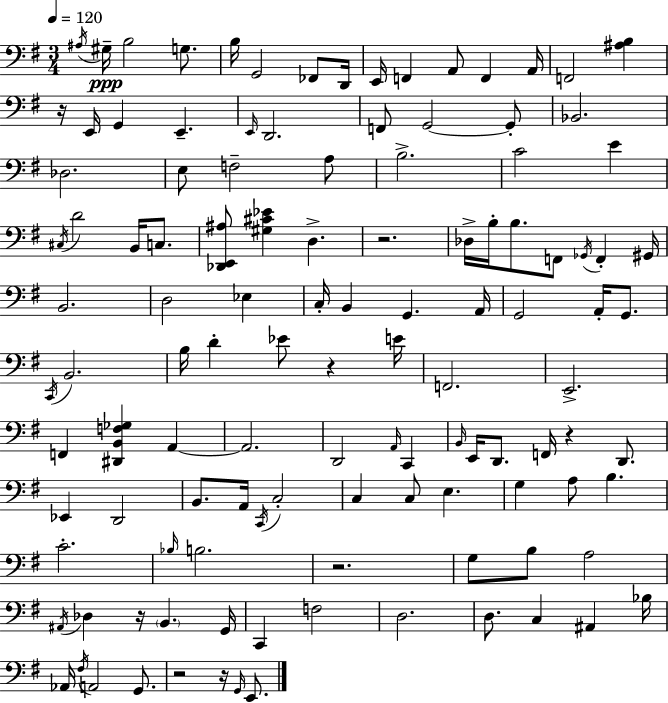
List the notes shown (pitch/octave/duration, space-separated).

{A#3/s} G#3/s B3/h G3/e. B3/s G2/h Fb2/e D2/s E2/s F2/q A2/e F2/q A2/s F2/h [A#3,B3]/q R/s E2/s G2/q E2/q. {E2/s} D2/h. F2/e G2/h G2/e Bb2/h. Db3/h. E3/e F3/h A3/e B3/h. C4/h E4/q {C#3/s} D4/h B2/s C3/e. [Db2,E2,A#3]/e [G#3,C#4,Eb4]/q D3/q. R/h. Db3/s B3/s B3/e. F2/e {Gb2/s} F2/q G#2/s B2/h. D3/h Eb3/q C3/s B2/q G2/q. A2/s G2/h A2/s G2/e. {C2/s} B2/h. B3/s D4/q Eb4/e R/q E4/s F2/h. E2/h. F2/q [D#2,B2,F3,Gb3]/q A2/q A2/h. D2/h {A2/s} C2/q {B2/s} E2/s D2/e. F2/s R/q D2/e. Eb2/q D2/h B2/e. A2/s {C2/s} C3/h C3/q C3/e E3/q. G3/q A3/e B3/q. C4/h. {Bb3/s} B3/h. R/h. G3/e B3/e A3/h {A#2/s} Db3/q R/s B2/q. G2/s C2/q F3/h D3/h. D3/e. C3/q A#2/q Bb3/s Ab2/s {F#3/s} A2/h G2/e. R/h R/s {G2/s} E2/e.